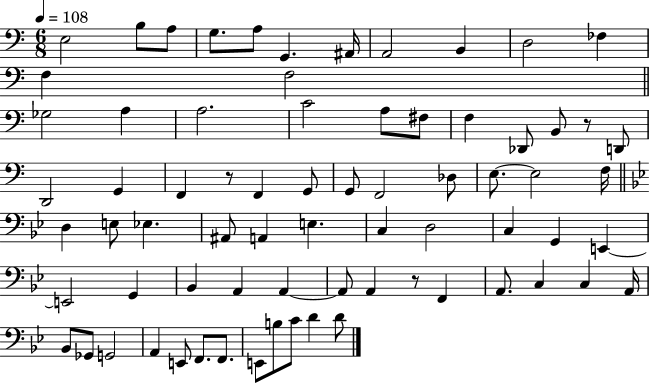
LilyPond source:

{
  \clef bass
  \numericTimeSignature
  \time 6/8
  \key c \major
  \tempo 4 = 108
  e2 b8 a8 | g8. a8 g,4. ais,16 | a,2 b,4 | d2 fes4 | \break f4 f2 | \bar "||" \break \key a \minor ges2 a4 | a2. | c'2 a8 fis8 | f4 des,8 b,8 r8 d,8 | \break d,2 g,4 | f,4 r8 f,4 g,8 | g,8 f,2 des8 | e8.~ e2 f16 | \break \bar "||" \break \key bes \major d4 e8 ees4. | ais,8 a,4 e4. | c4 d2 | c4 g,4 e,4~ | \break e,2 g,4 | bes,4 a,4 a,4~ | a,8 a,4 r8 f,4 | a,8. c4 c4 a,16 | \break bes,8 ges,8 g,2 | a,4 e,8 f,8. f,8. | e,8 b8 c'8 d'4 d'8 | \bar "|."
}